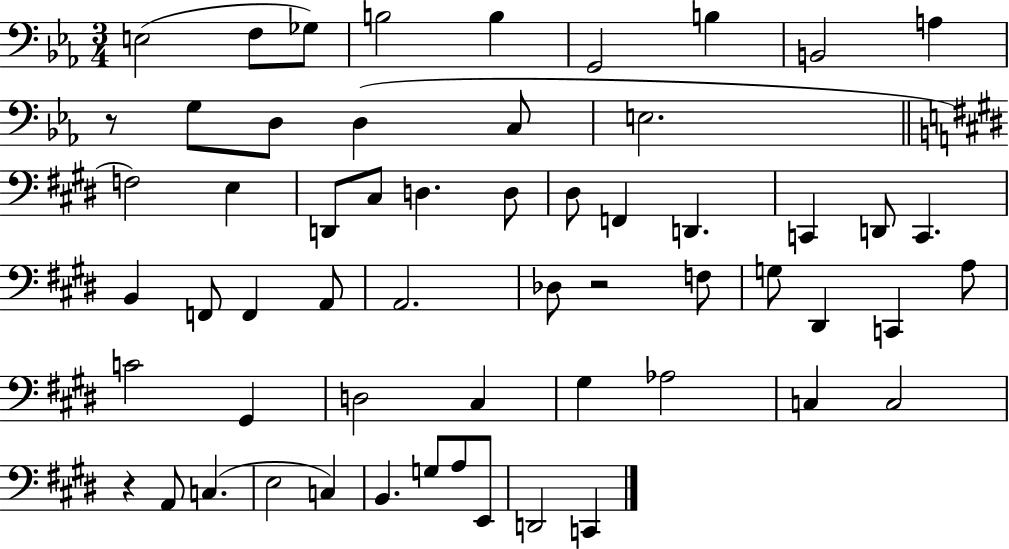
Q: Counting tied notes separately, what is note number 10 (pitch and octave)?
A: G3